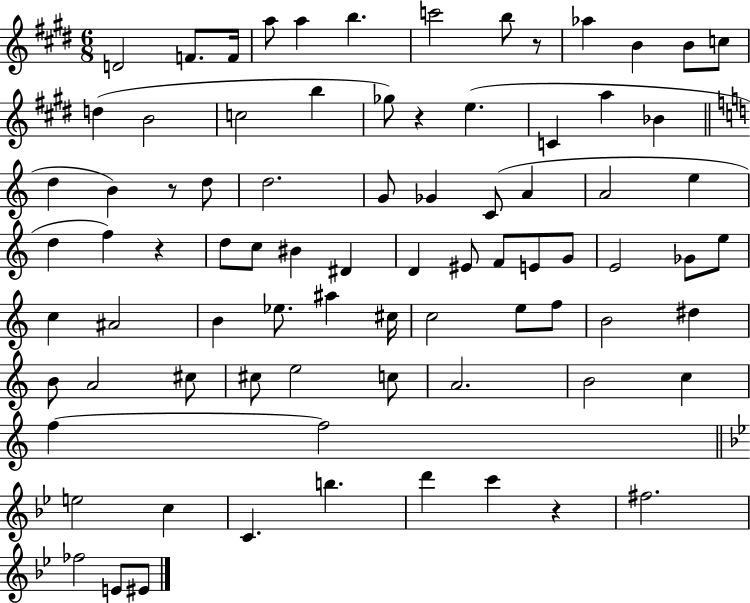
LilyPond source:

{
  \clef treble
  \numericTimeSignature
  \time 6/8
  \key e \major
  d'2 f'8. f'16 | a''8 a''4 b''4. | c'''2 b''8 r8 | aes''4 b'4 b'8 c''8 | \break d''4( b'2 | c''2 b''4 | ges''8) r4 e''4.( | c'4 a''4 bes'4 | \break \bar "||" \break \key a \minor d''4 b'4) r8 d''8 | d''2. | g'8 ges'4 c'8( a'4 | a'2 e''4 | \break d''4 f''4) r4 | d''8 c''8 bis'4 dis'4 | d'4 eis'8 f'8 e'8 g'8 | e'2 ges'8 e''8 | \break c''4 ais'2 | b'4 ees''8. ais''4 cis''16 | c''2 e''8 f''8 | b'2 dis''4 | \break b'8 a'2 cis''8 | cis''8 e''2 c''8 | a'2. | b'2 c''4 | \break f''4~ f''2 | \bar "||" \break \key bes \major e''2 c''4 | c'4. b''4. | d'''4 c'''4 r4 | fis''2. | \break fes''2 e'8 eis'8 | \bar "|."
}